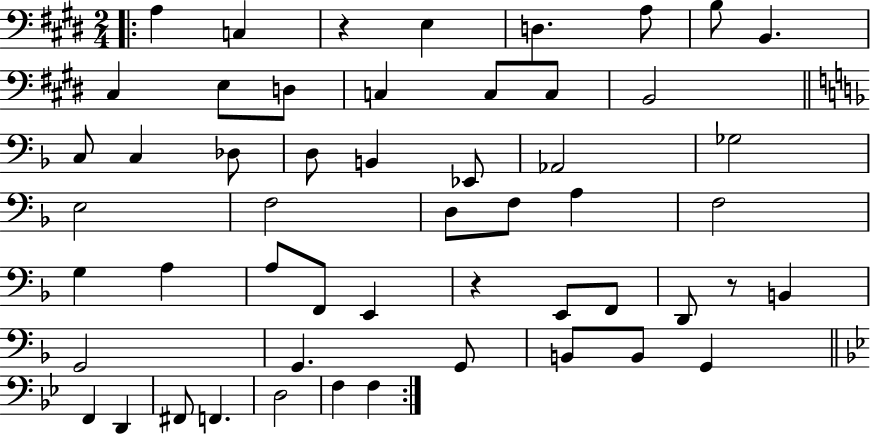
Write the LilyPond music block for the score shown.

{
  \clef bass
  \numericTimeSignature
  \time 2/4
  \key e \major
  \repeat volta 2 { \bar ".|:" a4 c4 | r4 e4 | d4. a8 | b8 b,4. | \break cis4 e8 d8 | c4 c8 c8 | b,2 | \bar "||" \break \key f \major c8 c4 des8 | d8 b,4 ees,8 | aes,2 | ges2 | \break e2 | f2 | d8 f8 a4 | f2 | \break g4 a4 | a8 f,8 e,4 | r4 e,8 f,8 | d,8 r8 b,4 | \break g,2 | g,4. g,8 | b,8 b,8 g,4 | \bar "||" \break \key g \minor f,4 d,4 | fis,8 f,4. | d2 | f4 f4 | \break }
}